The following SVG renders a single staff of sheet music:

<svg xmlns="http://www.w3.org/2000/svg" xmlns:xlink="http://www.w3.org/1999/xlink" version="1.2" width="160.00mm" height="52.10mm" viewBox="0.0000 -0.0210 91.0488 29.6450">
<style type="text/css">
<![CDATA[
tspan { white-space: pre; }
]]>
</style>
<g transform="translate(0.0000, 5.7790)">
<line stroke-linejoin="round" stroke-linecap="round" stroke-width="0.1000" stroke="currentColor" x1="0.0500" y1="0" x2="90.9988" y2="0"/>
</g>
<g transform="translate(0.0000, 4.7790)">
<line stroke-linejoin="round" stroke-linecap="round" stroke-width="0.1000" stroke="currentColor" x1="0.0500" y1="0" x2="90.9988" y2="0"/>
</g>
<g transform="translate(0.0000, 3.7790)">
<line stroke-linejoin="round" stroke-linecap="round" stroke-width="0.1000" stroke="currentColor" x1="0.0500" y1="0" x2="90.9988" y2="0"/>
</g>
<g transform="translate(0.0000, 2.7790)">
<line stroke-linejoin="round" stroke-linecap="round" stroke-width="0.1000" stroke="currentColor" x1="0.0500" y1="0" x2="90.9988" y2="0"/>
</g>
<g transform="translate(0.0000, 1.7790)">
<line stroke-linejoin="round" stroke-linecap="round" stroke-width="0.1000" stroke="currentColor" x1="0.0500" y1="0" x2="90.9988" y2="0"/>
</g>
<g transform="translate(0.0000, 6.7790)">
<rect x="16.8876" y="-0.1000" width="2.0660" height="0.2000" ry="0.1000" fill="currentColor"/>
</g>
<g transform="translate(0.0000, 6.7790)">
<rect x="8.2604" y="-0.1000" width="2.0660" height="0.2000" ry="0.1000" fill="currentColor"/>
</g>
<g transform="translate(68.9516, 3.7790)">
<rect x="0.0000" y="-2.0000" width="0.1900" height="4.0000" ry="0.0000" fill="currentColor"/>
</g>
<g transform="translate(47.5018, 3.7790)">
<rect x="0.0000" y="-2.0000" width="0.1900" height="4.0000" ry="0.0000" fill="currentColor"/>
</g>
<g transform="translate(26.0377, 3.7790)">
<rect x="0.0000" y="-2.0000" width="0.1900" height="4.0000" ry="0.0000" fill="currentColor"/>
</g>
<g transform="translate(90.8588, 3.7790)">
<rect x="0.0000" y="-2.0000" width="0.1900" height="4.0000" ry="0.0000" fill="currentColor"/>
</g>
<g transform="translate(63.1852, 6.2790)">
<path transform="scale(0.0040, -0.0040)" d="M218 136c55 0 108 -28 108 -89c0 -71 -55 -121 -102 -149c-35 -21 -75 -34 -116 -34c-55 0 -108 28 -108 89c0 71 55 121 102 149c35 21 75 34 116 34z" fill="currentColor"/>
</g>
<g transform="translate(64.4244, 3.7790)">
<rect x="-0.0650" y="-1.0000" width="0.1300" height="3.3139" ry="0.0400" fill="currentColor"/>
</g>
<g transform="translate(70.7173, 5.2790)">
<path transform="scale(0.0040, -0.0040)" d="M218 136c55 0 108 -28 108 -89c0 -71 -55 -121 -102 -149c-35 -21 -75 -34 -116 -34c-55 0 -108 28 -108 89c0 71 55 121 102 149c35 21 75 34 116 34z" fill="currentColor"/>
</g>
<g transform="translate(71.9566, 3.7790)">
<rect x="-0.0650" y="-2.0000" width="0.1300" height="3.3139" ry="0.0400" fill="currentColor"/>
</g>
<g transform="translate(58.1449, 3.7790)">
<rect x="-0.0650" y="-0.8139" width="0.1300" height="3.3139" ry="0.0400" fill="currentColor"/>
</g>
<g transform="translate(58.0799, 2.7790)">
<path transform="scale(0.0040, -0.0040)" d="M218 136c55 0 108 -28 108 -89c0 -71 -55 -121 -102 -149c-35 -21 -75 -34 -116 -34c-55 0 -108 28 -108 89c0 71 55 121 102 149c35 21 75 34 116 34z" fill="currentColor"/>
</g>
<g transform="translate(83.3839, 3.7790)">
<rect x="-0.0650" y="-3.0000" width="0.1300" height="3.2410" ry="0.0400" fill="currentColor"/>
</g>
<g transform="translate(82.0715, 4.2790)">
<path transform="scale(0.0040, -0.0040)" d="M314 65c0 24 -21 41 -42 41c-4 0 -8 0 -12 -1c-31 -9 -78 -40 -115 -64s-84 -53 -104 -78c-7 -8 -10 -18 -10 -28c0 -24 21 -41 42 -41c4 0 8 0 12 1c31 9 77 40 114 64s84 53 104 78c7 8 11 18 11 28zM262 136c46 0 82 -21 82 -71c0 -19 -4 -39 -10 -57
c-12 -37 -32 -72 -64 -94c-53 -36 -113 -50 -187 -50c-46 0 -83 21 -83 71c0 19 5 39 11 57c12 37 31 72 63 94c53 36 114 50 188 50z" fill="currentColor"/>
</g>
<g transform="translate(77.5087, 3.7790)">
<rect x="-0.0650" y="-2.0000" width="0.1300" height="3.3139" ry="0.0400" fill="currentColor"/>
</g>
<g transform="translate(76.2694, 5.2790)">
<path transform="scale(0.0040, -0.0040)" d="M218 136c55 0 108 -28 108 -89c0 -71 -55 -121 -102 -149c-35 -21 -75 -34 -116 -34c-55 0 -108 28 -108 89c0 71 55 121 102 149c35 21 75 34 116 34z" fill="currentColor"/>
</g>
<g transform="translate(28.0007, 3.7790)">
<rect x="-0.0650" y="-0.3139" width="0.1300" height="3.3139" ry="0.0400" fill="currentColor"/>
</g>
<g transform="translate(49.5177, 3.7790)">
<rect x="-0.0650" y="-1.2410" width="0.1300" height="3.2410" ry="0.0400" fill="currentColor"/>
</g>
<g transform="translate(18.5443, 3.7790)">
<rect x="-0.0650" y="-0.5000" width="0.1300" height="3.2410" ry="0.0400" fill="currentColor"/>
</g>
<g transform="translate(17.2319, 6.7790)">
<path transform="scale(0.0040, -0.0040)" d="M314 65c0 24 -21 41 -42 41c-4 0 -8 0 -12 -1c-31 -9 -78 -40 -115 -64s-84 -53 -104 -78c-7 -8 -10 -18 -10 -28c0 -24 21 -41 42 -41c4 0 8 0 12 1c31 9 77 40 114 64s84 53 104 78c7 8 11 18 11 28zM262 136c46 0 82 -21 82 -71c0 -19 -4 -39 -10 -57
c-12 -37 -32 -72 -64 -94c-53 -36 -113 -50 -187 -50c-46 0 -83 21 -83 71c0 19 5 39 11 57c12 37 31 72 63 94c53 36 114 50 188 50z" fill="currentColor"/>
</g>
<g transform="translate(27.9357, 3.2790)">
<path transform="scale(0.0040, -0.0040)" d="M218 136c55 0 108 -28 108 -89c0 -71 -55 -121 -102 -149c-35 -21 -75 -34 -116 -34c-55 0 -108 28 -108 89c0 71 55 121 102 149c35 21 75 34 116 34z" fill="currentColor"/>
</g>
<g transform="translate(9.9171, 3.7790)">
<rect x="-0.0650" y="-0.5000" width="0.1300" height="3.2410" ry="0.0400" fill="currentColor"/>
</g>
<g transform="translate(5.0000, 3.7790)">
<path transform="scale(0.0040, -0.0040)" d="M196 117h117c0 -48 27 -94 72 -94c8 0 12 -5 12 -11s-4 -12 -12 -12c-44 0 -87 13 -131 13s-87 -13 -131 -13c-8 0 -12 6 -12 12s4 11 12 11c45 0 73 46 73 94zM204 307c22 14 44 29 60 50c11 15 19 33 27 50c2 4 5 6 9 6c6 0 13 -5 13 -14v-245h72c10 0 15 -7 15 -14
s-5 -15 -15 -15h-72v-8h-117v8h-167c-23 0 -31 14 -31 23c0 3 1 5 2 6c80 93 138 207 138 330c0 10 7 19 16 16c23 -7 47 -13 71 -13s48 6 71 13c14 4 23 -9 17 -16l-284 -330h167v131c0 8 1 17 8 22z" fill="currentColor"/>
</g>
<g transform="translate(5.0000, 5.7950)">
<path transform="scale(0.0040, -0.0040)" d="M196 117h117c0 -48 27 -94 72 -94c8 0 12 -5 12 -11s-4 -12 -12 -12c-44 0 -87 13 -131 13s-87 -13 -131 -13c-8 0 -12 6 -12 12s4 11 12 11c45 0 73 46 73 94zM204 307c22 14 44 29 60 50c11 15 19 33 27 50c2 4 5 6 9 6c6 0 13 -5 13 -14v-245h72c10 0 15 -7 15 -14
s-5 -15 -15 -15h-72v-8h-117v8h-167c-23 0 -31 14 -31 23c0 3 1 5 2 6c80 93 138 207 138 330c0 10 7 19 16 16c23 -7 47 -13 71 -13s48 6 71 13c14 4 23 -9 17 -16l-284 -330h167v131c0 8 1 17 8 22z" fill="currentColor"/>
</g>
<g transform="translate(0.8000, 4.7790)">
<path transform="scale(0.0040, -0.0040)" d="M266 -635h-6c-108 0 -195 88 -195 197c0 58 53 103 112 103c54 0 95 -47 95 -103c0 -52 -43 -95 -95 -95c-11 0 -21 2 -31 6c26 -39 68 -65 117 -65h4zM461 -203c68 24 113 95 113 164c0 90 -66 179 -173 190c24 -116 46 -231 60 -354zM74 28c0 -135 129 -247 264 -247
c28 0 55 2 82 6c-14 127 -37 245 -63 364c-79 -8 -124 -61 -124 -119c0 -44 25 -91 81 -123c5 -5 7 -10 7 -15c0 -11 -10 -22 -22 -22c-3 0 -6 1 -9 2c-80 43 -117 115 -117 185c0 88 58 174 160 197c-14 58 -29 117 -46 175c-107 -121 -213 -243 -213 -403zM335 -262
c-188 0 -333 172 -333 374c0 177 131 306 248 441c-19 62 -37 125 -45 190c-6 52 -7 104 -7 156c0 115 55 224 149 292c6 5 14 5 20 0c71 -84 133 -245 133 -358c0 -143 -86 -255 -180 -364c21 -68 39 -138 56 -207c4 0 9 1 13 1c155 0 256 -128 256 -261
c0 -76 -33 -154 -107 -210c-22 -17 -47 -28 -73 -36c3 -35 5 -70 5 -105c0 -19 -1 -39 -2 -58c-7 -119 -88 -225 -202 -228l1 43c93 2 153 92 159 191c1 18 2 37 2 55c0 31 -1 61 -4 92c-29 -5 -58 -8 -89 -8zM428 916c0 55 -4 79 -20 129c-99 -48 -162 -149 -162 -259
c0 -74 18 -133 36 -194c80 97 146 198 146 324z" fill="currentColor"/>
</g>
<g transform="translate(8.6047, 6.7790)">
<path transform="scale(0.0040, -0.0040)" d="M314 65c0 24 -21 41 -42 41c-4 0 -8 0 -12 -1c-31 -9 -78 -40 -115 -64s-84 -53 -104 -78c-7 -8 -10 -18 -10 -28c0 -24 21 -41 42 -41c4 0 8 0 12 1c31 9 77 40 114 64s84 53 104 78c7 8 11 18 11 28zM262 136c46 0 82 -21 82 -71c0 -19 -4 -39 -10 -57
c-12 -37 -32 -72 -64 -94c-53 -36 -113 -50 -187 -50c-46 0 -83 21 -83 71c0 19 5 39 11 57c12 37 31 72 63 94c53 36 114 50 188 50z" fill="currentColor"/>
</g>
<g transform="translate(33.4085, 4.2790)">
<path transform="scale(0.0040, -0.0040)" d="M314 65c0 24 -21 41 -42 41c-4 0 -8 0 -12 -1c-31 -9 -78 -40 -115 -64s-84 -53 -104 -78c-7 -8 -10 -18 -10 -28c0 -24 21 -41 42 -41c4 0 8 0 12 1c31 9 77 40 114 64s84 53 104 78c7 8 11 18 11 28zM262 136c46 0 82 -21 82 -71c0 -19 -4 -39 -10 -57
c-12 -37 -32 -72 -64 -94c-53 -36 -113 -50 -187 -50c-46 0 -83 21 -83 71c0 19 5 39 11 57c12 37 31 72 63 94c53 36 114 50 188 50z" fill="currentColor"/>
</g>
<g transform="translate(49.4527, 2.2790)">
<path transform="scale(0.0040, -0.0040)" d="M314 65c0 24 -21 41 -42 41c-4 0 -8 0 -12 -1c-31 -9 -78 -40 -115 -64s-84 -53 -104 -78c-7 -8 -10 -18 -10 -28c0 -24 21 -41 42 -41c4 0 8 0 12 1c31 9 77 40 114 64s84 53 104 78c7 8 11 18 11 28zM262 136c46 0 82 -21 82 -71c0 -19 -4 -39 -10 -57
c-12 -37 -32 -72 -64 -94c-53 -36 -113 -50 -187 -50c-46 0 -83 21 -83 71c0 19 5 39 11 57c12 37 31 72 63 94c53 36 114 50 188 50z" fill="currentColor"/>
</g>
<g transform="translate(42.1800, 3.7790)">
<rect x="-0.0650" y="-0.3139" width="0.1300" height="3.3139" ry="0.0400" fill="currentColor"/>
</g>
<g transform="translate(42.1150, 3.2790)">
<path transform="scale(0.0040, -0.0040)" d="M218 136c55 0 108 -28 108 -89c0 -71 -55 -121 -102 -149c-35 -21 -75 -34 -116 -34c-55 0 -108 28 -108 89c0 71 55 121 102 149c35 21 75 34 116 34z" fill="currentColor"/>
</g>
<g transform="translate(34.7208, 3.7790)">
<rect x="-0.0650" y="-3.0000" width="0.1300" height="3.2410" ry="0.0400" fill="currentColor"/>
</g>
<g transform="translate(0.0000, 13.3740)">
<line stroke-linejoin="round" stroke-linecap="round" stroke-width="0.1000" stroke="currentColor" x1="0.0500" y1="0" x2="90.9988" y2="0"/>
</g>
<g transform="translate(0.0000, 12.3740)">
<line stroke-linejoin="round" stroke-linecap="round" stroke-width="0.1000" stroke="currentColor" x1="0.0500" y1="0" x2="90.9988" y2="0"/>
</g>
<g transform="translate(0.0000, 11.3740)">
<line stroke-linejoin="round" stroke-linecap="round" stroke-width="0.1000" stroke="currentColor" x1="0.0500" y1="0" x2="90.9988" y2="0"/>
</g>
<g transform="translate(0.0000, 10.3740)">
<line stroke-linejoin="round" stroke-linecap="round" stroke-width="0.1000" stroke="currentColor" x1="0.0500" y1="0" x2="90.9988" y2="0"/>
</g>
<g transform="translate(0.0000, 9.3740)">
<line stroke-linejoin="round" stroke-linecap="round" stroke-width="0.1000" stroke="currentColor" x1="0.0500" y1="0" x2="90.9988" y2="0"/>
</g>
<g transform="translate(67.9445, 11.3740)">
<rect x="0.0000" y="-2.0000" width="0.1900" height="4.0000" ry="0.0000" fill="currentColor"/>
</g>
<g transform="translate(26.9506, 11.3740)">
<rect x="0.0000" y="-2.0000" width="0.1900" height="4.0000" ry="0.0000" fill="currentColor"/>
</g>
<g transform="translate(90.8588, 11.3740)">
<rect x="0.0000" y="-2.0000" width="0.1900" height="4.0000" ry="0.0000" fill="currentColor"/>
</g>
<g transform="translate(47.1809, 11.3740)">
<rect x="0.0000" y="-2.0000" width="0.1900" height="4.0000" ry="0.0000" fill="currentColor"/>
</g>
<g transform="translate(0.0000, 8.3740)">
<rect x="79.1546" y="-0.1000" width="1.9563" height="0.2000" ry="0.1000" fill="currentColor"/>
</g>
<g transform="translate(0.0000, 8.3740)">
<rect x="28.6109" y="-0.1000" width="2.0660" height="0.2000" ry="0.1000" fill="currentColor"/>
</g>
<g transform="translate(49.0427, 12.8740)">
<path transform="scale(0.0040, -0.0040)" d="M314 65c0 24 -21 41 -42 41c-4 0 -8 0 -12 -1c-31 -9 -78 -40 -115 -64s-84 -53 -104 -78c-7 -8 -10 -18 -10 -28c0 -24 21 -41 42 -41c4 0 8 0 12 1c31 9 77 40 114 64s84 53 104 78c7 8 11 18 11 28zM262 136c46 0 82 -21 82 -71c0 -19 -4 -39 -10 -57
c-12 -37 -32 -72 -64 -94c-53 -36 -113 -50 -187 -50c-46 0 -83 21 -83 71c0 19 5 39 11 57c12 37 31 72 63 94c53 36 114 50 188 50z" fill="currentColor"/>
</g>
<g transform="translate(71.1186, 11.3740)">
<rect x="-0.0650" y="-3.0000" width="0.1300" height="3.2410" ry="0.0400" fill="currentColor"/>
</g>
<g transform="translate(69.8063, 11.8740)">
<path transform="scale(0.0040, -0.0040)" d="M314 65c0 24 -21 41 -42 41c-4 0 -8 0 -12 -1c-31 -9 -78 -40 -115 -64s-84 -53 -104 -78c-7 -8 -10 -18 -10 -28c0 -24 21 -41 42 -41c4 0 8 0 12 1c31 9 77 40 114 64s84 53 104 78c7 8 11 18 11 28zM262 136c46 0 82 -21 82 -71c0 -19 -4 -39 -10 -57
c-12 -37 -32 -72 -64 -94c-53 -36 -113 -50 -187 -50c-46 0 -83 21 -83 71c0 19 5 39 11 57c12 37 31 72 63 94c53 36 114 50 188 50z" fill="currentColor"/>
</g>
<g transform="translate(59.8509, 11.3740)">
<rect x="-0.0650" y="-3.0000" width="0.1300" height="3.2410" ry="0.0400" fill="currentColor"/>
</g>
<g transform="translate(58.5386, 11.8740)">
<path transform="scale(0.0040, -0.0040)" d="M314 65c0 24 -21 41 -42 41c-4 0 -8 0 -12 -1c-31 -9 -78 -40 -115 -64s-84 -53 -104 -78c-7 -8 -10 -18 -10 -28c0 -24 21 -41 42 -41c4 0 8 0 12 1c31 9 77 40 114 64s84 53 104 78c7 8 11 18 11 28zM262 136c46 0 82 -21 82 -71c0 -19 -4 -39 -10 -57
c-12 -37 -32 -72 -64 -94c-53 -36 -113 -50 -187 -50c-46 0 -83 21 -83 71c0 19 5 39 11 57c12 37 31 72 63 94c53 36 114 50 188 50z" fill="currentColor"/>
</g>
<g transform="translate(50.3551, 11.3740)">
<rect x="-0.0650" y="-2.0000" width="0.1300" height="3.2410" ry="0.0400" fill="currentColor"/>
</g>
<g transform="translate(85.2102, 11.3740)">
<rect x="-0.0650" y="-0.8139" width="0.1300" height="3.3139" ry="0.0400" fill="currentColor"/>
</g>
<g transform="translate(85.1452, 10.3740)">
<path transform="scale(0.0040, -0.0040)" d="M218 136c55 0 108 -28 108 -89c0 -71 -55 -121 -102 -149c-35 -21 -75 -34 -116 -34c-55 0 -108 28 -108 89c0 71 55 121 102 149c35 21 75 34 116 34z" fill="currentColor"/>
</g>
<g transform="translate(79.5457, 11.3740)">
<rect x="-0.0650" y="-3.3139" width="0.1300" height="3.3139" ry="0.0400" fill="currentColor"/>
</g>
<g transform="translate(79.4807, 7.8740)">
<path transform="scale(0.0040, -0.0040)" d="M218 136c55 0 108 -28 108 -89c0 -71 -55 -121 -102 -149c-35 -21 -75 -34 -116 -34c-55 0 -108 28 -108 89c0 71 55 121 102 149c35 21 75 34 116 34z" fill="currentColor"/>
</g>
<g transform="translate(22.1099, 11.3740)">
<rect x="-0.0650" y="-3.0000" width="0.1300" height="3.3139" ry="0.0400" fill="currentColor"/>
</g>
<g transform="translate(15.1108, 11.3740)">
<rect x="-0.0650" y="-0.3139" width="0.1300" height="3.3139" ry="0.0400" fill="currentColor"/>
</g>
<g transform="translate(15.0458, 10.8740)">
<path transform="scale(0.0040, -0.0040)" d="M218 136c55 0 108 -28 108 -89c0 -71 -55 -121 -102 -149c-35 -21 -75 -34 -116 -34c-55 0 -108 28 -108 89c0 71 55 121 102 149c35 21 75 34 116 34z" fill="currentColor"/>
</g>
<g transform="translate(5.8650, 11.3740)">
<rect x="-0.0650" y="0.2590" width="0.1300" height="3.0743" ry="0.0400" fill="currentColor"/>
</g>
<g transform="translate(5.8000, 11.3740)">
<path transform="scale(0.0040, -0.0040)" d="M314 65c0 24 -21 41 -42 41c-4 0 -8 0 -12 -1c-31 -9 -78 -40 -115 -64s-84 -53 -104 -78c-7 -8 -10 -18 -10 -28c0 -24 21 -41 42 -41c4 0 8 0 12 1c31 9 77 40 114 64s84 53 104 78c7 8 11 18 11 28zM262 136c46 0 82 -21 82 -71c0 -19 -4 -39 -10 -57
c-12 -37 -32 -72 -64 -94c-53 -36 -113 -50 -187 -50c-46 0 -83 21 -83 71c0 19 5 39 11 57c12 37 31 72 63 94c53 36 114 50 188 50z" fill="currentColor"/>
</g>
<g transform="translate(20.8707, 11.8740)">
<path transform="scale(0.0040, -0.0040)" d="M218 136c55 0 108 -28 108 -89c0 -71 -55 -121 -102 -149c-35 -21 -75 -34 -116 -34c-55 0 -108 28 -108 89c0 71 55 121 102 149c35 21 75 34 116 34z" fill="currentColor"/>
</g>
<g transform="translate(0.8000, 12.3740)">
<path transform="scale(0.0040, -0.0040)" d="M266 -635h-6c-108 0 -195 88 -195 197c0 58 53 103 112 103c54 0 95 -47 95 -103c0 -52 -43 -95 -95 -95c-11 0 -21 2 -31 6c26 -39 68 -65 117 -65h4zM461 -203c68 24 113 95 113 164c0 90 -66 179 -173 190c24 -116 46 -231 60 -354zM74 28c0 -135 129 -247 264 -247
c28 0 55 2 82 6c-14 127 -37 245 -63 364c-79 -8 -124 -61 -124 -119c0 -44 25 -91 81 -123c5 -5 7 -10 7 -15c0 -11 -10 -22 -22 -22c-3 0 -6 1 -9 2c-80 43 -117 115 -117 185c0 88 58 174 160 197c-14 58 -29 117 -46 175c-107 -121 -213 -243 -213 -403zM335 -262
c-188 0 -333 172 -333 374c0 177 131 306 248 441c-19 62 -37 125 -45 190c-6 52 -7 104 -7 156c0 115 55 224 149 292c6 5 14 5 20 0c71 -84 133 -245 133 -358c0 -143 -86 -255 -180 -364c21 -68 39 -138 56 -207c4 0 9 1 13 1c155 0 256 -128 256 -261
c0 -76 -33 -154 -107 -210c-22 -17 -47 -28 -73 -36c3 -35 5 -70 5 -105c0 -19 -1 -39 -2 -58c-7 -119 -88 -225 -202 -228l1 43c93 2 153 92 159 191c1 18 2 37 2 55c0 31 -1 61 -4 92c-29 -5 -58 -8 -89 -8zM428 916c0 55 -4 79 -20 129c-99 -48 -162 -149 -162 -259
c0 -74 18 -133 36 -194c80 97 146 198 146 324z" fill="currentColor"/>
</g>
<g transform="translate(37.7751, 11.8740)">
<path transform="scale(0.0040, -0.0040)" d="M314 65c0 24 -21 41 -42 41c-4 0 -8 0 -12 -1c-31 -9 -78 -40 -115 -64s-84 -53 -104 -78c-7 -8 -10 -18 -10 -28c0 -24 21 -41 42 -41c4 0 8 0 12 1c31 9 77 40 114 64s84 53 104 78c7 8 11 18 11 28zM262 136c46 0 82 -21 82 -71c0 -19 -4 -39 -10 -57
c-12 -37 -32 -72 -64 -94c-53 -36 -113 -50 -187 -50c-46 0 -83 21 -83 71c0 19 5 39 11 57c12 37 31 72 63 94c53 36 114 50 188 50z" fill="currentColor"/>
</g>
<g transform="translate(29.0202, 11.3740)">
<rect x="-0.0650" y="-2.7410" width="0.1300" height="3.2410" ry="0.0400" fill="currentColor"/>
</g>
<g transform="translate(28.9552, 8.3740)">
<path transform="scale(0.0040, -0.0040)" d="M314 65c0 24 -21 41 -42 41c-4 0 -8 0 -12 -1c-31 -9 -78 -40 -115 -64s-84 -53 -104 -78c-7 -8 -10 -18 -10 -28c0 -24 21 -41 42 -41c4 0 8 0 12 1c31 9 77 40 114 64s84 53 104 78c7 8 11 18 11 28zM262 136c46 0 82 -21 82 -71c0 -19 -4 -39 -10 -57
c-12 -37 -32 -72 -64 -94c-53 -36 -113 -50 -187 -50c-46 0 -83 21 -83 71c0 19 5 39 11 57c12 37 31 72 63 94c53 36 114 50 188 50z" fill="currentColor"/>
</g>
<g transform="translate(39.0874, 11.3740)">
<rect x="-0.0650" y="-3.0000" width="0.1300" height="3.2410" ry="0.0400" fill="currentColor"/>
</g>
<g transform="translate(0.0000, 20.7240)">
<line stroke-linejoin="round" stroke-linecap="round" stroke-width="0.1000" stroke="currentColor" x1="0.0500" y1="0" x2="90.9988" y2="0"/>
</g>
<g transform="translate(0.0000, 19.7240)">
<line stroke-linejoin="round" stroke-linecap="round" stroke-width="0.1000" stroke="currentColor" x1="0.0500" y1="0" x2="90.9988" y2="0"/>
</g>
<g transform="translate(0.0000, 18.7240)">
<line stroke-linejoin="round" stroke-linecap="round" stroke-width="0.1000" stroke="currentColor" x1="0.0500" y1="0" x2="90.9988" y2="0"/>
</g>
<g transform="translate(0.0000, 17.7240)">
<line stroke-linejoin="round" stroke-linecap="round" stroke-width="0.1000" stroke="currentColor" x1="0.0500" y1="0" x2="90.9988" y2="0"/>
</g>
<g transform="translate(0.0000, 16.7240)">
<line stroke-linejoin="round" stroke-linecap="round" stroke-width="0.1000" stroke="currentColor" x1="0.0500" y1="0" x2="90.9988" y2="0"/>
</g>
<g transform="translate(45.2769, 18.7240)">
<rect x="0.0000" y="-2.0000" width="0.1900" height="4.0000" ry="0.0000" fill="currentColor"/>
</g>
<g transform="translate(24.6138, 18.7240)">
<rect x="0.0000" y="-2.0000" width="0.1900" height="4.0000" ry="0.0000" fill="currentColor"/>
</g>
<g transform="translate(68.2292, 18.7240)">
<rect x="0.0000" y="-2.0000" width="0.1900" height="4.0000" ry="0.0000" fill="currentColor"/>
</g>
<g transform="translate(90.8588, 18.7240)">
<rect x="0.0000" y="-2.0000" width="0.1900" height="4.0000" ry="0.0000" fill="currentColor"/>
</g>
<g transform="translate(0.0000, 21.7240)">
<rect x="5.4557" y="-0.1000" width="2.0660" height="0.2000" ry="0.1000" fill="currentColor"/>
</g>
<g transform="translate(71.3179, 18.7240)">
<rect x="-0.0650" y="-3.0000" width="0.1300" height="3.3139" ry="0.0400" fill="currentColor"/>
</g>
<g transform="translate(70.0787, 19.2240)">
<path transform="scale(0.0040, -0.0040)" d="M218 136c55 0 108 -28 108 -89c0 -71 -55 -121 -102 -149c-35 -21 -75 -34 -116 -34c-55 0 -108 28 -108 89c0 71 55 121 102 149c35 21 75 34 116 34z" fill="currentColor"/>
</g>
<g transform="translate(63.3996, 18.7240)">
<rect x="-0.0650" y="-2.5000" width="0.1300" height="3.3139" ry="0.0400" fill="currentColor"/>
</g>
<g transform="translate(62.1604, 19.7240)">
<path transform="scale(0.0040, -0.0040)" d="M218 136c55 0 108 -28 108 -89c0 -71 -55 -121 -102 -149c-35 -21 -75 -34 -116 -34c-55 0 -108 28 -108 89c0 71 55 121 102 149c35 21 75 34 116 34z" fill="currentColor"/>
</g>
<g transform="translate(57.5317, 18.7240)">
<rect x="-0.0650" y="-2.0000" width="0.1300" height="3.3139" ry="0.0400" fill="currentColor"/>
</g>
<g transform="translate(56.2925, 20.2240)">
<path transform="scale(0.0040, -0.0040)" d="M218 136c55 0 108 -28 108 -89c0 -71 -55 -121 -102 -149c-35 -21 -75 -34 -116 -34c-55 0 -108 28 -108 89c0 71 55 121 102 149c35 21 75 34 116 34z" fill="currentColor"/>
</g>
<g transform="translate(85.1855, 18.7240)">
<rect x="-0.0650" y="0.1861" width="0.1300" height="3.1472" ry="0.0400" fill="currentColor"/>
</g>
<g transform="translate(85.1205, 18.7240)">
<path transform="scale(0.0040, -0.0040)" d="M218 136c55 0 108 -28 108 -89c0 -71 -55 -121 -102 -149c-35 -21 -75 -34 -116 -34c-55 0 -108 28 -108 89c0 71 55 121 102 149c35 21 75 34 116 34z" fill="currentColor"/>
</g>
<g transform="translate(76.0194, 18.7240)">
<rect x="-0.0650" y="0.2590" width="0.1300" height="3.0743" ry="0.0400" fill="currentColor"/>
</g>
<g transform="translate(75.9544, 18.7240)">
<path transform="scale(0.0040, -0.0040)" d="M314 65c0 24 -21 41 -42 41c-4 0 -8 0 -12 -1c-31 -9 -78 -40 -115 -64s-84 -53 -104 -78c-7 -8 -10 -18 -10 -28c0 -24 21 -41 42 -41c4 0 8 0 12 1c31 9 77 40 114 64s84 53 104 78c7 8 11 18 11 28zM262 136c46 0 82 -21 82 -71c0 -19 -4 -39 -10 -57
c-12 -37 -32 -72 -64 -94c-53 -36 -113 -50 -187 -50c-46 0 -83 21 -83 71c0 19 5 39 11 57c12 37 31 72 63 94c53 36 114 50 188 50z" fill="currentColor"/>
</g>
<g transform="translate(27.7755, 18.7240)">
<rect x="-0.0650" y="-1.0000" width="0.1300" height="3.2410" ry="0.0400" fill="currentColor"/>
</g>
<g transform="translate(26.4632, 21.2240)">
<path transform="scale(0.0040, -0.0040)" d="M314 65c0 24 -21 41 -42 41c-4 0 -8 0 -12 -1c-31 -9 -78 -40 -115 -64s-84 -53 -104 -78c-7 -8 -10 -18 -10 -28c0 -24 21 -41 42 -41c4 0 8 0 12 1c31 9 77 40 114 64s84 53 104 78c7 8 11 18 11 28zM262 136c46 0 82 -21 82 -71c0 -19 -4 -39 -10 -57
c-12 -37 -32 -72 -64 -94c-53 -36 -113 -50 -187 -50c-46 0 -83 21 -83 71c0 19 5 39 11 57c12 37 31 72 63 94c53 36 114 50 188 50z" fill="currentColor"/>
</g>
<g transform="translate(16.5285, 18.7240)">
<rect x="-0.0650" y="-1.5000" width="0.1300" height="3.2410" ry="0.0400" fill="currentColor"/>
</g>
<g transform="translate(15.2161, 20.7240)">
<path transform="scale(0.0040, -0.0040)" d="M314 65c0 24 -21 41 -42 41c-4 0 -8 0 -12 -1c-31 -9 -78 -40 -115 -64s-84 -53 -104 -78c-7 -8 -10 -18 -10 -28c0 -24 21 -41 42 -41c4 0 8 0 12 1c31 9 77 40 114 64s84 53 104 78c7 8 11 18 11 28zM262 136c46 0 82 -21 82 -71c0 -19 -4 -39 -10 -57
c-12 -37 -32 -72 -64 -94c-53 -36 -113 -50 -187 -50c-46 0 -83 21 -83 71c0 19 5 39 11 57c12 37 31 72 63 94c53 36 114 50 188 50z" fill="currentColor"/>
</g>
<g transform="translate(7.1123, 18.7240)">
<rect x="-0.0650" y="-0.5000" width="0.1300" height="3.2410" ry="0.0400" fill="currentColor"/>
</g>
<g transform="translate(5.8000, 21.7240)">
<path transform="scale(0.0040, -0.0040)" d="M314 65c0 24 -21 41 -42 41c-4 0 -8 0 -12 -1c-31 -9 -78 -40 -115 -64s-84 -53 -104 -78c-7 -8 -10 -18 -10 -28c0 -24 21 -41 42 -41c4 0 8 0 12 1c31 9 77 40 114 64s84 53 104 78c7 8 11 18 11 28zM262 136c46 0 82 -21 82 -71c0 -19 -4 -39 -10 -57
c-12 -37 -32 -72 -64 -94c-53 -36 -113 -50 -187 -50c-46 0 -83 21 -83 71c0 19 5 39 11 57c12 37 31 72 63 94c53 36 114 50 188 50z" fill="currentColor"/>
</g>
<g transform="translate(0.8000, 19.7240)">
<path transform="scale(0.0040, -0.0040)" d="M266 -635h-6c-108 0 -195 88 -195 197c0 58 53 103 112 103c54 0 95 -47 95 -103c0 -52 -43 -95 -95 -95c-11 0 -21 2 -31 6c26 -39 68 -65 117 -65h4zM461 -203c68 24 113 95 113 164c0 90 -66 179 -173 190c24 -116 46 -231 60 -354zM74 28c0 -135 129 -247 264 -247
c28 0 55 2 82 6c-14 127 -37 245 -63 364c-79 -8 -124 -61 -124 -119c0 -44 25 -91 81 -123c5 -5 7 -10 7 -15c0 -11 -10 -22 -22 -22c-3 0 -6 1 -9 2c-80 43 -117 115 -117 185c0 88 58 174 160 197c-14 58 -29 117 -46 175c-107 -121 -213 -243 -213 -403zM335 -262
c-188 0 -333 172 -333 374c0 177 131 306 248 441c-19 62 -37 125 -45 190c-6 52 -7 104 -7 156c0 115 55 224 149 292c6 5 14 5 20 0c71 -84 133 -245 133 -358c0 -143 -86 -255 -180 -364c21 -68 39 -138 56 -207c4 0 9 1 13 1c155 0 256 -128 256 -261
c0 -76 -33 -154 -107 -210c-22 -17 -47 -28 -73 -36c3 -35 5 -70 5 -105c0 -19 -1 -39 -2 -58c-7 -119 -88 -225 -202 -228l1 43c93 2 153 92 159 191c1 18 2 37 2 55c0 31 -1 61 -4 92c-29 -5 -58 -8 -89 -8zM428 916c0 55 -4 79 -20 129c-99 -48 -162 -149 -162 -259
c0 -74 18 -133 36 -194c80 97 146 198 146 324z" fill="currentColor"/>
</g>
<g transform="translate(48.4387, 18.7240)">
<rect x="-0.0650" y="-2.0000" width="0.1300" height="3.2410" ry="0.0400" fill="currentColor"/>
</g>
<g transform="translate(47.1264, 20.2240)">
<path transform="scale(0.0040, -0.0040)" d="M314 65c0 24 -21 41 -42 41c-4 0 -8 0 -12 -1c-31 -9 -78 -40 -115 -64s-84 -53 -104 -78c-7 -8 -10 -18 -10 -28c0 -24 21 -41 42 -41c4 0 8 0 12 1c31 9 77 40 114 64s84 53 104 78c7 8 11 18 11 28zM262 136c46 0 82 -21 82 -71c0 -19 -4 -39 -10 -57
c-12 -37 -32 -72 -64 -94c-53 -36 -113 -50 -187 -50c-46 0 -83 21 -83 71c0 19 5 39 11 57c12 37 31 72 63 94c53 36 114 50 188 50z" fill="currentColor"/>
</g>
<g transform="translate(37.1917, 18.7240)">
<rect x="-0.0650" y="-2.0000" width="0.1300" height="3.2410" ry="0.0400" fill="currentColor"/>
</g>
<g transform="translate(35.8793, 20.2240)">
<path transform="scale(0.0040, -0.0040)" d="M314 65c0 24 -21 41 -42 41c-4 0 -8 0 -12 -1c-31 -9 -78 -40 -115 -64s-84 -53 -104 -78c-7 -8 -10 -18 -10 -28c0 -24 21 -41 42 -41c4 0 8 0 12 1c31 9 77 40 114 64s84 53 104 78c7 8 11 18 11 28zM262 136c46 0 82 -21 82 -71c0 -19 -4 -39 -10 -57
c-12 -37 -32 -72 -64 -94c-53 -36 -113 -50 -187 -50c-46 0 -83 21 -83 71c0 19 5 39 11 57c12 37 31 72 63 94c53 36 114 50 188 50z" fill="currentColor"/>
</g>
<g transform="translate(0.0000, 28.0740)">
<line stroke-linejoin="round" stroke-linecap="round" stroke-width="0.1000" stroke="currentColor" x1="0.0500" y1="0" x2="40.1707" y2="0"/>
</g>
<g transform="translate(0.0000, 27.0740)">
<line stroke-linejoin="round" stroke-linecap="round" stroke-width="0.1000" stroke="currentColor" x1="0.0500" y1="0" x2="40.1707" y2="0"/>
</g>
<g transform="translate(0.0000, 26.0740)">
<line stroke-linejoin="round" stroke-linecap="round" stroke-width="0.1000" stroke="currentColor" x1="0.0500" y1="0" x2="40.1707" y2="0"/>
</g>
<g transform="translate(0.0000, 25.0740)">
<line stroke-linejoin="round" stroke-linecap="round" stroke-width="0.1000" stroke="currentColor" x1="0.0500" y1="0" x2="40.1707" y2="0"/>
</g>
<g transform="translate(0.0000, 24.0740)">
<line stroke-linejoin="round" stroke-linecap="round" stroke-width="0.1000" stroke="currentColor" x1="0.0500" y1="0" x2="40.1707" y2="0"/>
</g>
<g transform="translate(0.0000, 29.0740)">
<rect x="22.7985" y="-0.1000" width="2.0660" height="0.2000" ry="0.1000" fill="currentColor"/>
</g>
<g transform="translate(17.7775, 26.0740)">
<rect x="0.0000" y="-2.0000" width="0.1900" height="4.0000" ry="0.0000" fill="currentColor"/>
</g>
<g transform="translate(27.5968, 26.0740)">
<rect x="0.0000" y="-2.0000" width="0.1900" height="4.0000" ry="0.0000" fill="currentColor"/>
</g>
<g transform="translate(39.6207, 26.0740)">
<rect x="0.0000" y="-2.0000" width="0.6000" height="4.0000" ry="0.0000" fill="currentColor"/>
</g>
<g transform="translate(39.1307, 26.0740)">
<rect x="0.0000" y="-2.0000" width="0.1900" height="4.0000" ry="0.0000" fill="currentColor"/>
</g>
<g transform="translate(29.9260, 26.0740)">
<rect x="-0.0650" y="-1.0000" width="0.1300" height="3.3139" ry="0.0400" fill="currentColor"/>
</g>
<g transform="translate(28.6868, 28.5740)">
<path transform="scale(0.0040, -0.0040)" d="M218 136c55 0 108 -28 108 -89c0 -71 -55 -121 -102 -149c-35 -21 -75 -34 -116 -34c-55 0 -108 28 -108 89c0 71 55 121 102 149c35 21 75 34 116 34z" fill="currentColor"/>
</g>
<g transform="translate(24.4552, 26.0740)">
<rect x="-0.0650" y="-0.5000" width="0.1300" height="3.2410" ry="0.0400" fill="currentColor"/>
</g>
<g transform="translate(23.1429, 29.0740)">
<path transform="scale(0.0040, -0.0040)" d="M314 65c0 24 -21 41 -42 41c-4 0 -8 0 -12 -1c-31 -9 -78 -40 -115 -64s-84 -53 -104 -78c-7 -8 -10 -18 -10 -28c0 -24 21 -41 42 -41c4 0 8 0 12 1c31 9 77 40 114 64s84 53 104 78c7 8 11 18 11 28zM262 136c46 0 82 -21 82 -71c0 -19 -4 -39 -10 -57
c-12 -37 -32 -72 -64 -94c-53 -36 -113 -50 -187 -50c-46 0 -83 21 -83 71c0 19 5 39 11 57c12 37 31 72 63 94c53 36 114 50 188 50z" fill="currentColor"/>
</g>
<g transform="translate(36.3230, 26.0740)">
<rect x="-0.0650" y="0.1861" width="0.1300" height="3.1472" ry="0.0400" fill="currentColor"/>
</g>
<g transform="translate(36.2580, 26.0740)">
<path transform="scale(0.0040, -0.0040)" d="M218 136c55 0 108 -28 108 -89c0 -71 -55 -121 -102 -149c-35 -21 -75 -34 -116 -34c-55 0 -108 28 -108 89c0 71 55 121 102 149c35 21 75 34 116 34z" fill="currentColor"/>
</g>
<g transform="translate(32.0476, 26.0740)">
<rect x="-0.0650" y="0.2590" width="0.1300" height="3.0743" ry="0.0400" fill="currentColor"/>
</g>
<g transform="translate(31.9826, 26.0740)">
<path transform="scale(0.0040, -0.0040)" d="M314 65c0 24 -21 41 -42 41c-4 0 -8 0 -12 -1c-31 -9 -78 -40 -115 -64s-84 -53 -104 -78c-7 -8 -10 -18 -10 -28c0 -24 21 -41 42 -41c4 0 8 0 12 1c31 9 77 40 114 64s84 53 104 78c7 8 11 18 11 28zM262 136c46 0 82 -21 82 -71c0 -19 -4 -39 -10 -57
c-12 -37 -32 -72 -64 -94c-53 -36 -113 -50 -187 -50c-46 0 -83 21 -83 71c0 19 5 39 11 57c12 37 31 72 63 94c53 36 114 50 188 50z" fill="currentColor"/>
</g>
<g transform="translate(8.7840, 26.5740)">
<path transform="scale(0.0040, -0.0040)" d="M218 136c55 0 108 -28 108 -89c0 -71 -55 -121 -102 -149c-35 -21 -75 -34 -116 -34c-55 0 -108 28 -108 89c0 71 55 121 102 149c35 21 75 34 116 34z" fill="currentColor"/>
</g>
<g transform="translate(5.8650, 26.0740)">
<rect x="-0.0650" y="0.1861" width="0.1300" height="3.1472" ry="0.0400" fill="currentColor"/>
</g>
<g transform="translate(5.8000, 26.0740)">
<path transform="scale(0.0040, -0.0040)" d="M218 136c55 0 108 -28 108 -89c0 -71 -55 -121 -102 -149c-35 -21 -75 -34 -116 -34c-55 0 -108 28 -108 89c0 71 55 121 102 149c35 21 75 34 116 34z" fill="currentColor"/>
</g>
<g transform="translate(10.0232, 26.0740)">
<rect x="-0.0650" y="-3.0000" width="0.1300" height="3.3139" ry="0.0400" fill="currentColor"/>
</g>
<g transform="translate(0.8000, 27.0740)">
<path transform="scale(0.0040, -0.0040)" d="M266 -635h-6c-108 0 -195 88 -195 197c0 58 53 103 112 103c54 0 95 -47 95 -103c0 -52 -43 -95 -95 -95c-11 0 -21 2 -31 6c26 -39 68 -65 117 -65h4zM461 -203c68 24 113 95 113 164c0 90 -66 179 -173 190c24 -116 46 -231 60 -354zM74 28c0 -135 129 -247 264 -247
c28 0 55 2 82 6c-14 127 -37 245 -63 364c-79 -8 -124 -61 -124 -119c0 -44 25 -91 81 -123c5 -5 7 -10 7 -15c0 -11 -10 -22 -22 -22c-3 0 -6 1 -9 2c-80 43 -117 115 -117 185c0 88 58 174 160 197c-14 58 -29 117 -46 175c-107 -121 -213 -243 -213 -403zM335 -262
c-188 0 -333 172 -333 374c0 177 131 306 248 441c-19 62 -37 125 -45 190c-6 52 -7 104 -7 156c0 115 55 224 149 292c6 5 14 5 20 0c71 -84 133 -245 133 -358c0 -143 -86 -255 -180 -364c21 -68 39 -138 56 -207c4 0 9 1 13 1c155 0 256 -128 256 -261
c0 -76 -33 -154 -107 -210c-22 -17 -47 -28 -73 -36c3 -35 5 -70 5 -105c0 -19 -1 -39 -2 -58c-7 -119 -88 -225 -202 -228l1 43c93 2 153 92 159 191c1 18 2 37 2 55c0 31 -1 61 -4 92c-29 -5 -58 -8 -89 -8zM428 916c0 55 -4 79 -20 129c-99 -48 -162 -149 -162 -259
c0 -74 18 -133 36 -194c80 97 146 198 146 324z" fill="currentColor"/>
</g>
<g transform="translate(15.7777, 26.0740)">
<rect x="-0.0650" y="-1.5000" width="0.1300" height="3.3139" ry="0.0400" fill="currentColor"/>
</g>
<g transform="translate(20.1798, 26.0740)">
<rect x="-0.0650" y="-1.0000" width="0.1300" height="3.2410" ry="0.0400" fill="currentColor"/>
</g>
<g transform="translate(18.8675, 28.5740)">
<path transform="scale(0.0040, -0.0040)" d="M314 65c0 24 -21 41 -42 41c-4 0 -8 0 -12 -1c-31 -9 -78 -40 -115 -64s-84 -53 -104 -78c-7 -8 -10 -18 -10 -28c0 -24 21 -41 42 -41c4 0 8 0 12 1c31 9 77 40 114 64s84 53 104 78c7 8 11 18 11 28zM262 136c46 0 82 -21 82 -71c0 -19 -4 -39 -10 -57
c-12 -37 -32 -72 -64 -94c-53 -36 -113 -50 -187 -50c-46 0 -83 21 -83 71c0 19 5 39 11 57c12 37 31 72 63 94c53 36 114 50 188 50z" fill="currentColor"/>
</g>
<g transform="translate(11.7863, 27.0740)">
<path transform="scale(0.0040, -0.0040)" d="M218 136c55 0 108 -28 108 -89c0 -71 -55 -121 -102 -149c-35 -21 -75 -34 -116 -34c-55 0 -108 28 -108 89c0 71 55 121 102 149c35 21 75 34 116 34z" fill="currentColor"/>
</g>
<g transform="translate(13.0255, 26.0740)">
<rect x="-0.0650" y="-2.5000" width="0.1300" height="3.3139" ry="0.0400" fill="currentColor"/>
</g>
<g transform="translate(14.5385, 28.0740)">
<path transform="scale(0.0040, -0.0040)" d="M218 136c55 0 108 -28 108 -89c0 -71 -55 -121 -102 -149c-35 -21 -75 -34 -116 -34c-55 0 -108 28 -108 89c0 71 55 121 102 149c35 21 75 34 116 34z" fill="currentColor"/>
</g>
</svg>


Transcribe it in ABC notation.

X:1
T:
M:4/4
L:1/8
K:C
C4 C4 | c2 A4 c2 | e4 d2 D2 | F2 F2 A4 |
B4 c2 A2 | a4 A4 | F4 A4 | A4 b2 d2 |
C4 E4 | D4 F4 | F4 F2 G2 | A2 B4 B2 |
B2 A2 G2 E2 | D4 C4 | D2 B4 B2 |]